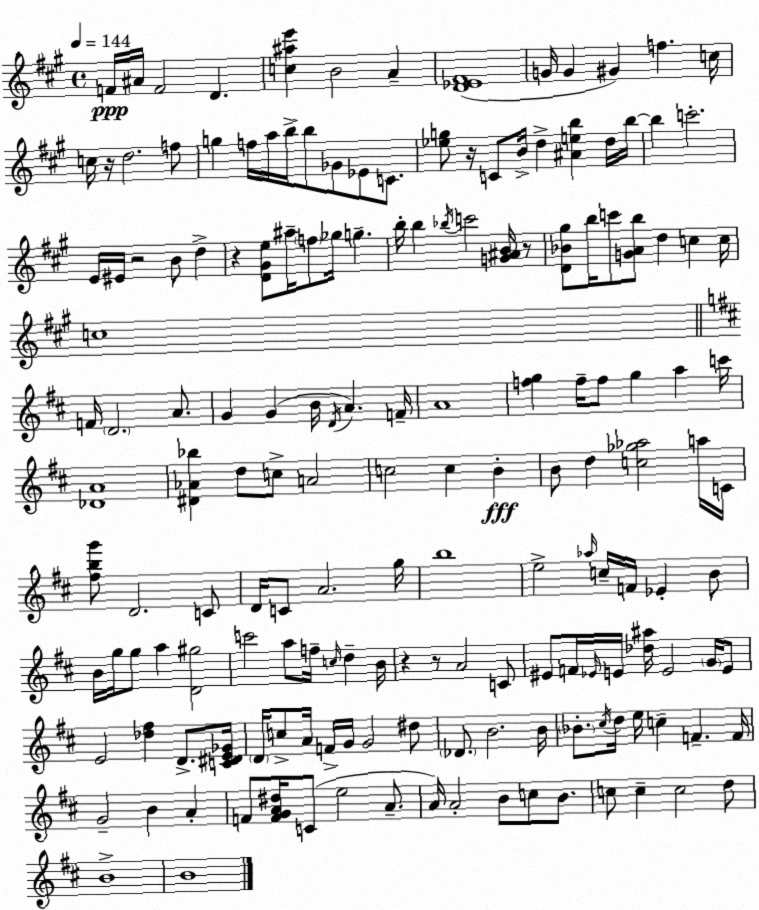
X:1
T:
M:C
L:1/8
Q:1/4=144
K:A
!ppp!=F/2 ^A/2 =F4 D3 | [=c^ae']2 B4 !tenuto!=A2 | ([D_EF]8 | =G/2 =G2 ^G2) =f3 =c/2 |
=c/2 z/2 d6 =f | =g2 =f/2 a/2 !accent!b/2 b _G _E =C3/2 | [_e=g] z/2 =C !accent!B/2 !accent!d2 [^A=eb]2 d/2 b/2- | b2 .=c'6 |
E/2 ^E/2 z4 B !accent!d2 | z2 [DGe] !tenuto!^a/2 =f _g/2 !tenuto!=g3 | .b/2 b2 {/_b/2} =c'4 [=G^A=B]/2 z | [D_Bg] =b/2 =c' [=GA=b] d2 =c2 =c/2 |
=c8 ||
K:D
=F/2 D6 A3/2 | G2 (G2 B/2 {/D/2} A3) !tenuto!=F/2 | A8 | [=fg]2 !tenuto!=f/2 =f g2 a2 =c'/2 |
[_DA]8 | [^D_A_b]2 =d !accent!=c =A4 | =c4 =c2 !fff!.B2 | B d2 [=c_g_a]4 =a/2 =C/2 |
[fbg'] D6 =C | D/2 =C A6 g/2 | b8 | !accent!e4 {_a/2} !tenuto!=c/2 =F/2 ._E2 B |
B/2 g/2 g a2 [D^g]4 | =c'4 a !tenuto!=f/2 {=c/2} !tenuto!d2 B/2 | z2 z A4 =C | ^E =F/2 {_E/2} =E/2 [_d^a]/2 =E4 G/2 =E |
E4 [_df]2 !accent!=D3/2 [=C^DE_G]/2 | D/2 !accent!=c A/2 !accent!=F/2 G/2 G4 ^d | _D3/2 B6 B/2 | ._B3/2 {/c/2} d/2 e/2 !tenuto!=c2 !tenuto!=F3 =F/2 |
!tenuto!G4 B2 .A2 | =F [=FGA^d]/2 (=C e4 !tenuto!A3/2 | A/2) .A4 B =c B3/2 | =c !tenuto!=c2 =c4 d |
!accent!B8 | B8 |]